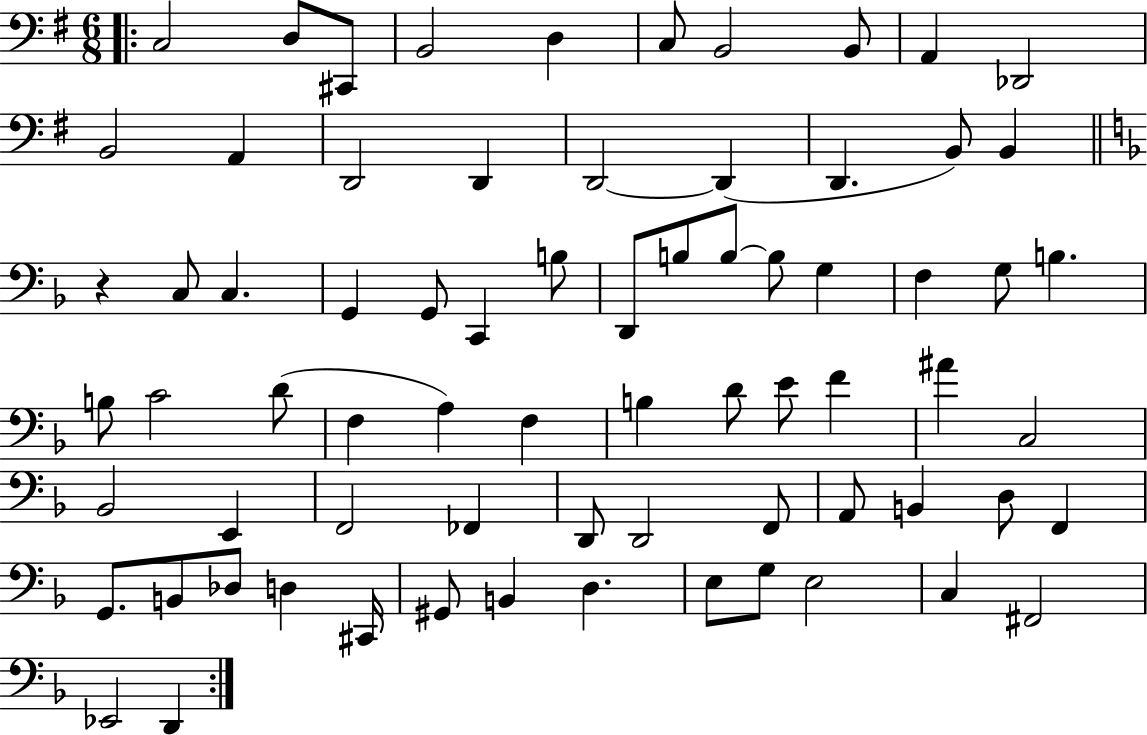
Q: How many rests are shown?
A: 1